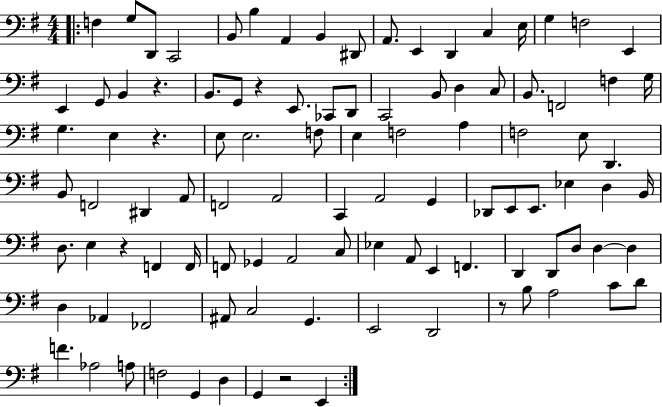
{
  \clef bass
  \numericTimeSignature
  \time 4/4
  \key g \major
  \repeat volta 2 { \bar ".|:" f4 g8 d,8 c,2 | b,8 b4 a,4 b,4 dis,8 | a,8. e,4 d,4 c4 e16 | g4 f2 e,4 | \break e,4 g,8 b,4 r4. | b,8. g,8 r4 e,8. ces,8 d,8 | c,2 b,8 d4 c8 | b,8. f,2 f4 g16 | \break g4. e4 r4. | e8 e2. f8 | e4 f2 a4 | f2 e8 d,4. | \break b,8 f,2 dis,4 a,8 | f,2 a,2 | c,4 a,2 g,4 | des,8 e,8 e,8. ees4 d4 b,16 | \break d8. e4 r4 f,4 f,16 | f,8 ges,4 a,2 c8 | ees4 a,8 e,4 f,4. | d,4 d,8 d8 d4~ d4 | \break d4 aes,4 fes,2 | ais,8 c2 g,4. | e,2 d,2 | r8 b8 a2 c'8 d'8 | \break f'4. aes2 a8 | f2 g,4 d4 | g,4 r2 e,4 | }
}